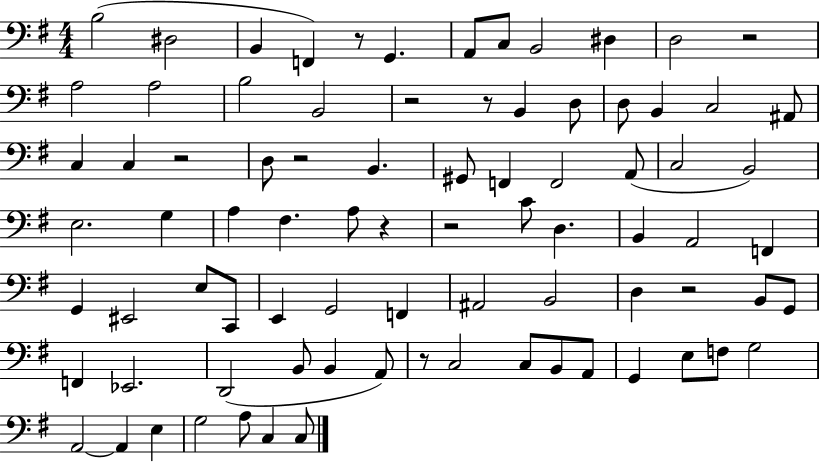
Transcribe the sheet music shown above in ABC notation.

X:1
T:
M:4/4
L:1/8
K:G clef=bass
(B,4 ^D,4 | B,,2 =F,,2) z G,,3 | A,, C, B,,4 ^D,2 | D,4 z4 |
A,4 A,4 | B,4 B,,4 | z4 z B,,2 D, | D, B,,2 C,4 ^A,, |
C,2 C,2 z4 | D, z4 B,,3 | ^G,, =F,,2 =F,,4 (A,, | C,4 B,,4) |
E,6 G,2 | A,2 F,3 A, z2 | z4 C D,3 | B,,2 A,,4 =F,,2 |
G,,2 ^E,,4 =E, C,, | E,,2 G,,4 =F,,2 | ^A,,4 B,,4 | D,2 z4 B,, G,, |
=F,,2 _E,,6 | (D,,4 B,, B,,2 A,,) | z C,4 C, B,, A,, | G,,2 E, =F, G,4 |
A,,4- A,,2 E,2 | G,4 A, C,2 C, |]